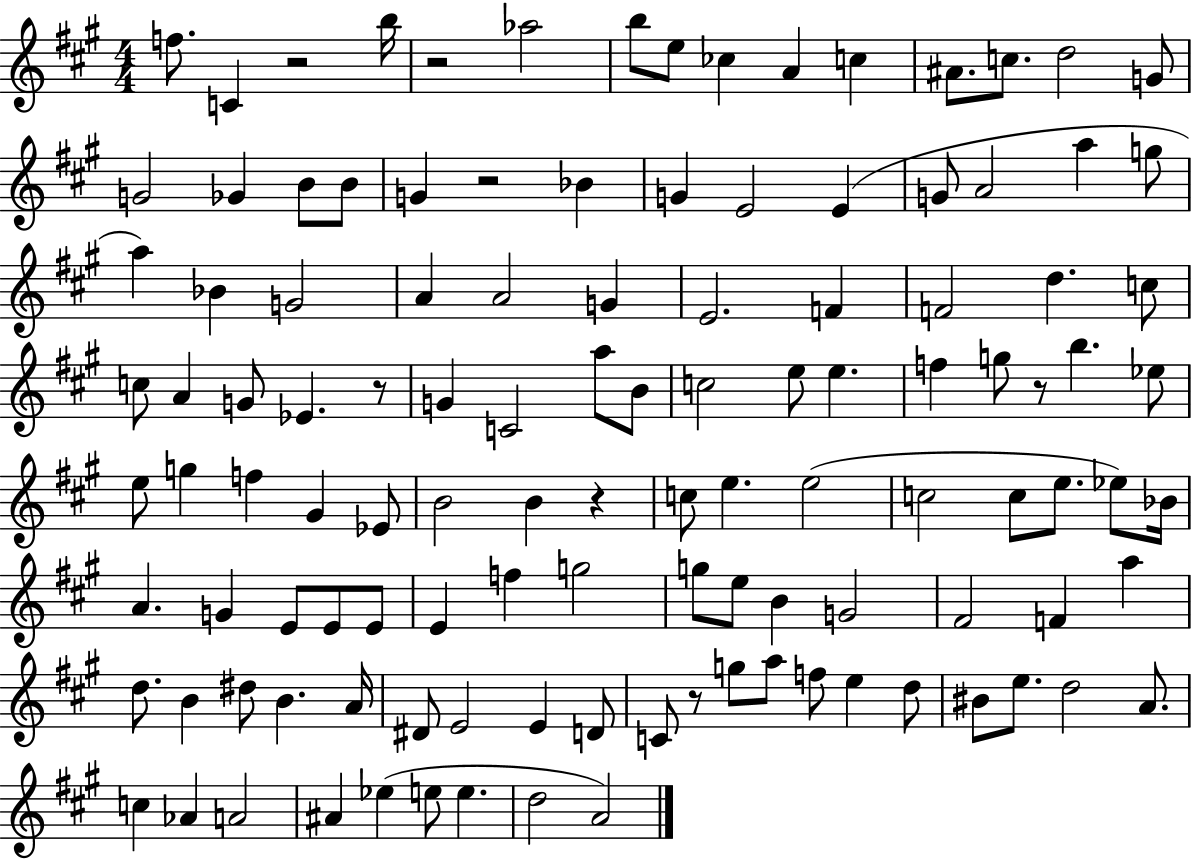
{
  \clef treble
  \numericTimeSignature
  \time 4/4
  \key a \major
  f''8. c'4 r2 b''16 | r2 aes''2 | b''8 e''8 ces''4 a'4 c''4 | ais'8. c''8. d''2 g'8 | \break g'2 ges'4 b'8 b'8 | g'4 r2 bes'4 | g'4 e'2 e'4( | g'8 a'2 a''4 g''8 | \break a''4) bes'4 g'2 | a'4 a'2 g'4 | e'2. f'4 | f'2 d''4. c''8 | \break c''8 a'4 g'8 ees'4. r8 | g'4 c'2 a''8 b'8 | c''2 e''8 e''4. | f''4 g''8 r8 b''4. ees''8 | \break e''8 g''4 f''4 gis'4 ees'8 | b'2 b'4 r4 | c''8 e''4. e''2( | c''2 c''8 e''8. ees''8) bes'16 | \break a'4. g'4 e'8 e'8 e'8 | e'4 f''4 g''2 | g''8 e''8 b'4 g'2 | fis'2 f'4 a''4 | \break d''8. b'4 dis''8 b'4. a'16 | dis'8 e'2 e'4 d'8 | c'8 r8 g''8 a''8 f''8 e''4 d''8 | bis'8 e''8. d''2 a'8. | \break c''4 aes'4 a'2 | ais'4 ees''4( e''8 e''4. | d''2 a'2) | \bar "|."
}